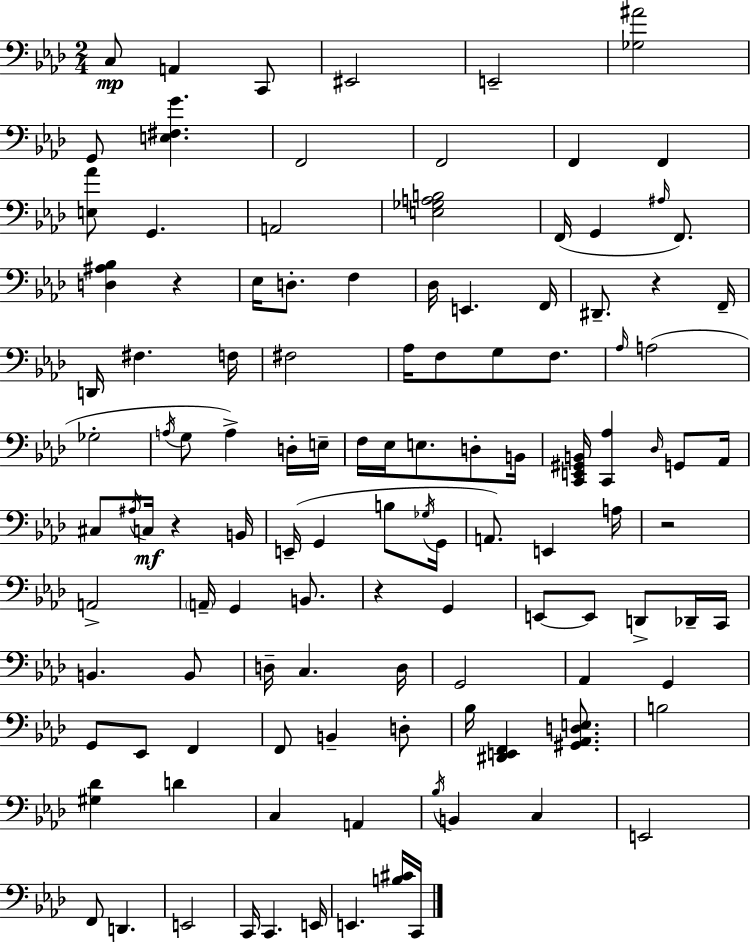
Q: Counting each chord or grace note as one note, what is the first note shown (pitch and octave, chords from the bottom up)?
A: C3